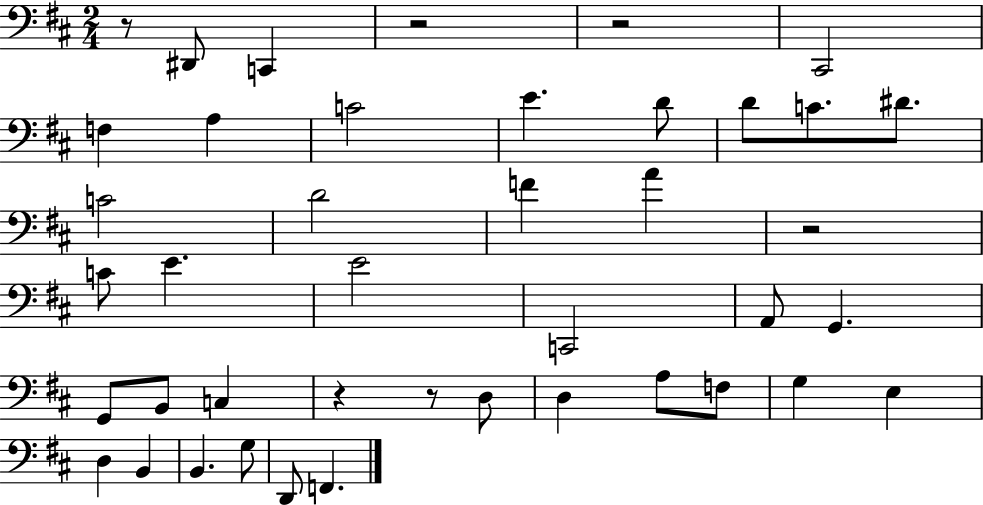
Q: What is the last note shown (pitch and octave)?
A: F2